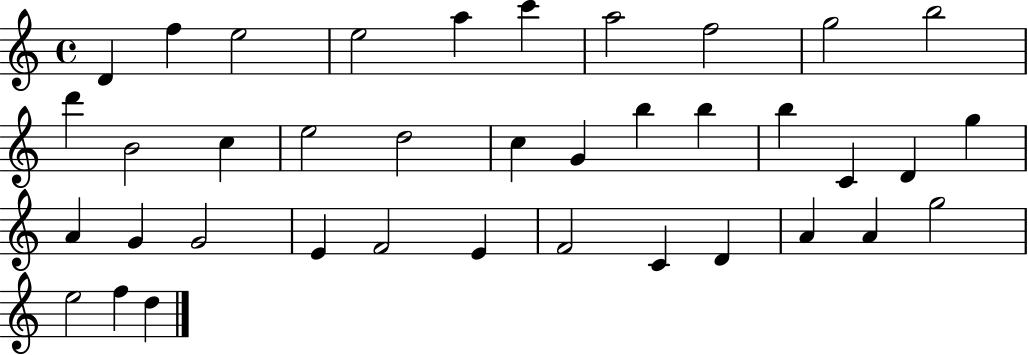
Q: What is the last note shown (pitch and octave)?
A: D5